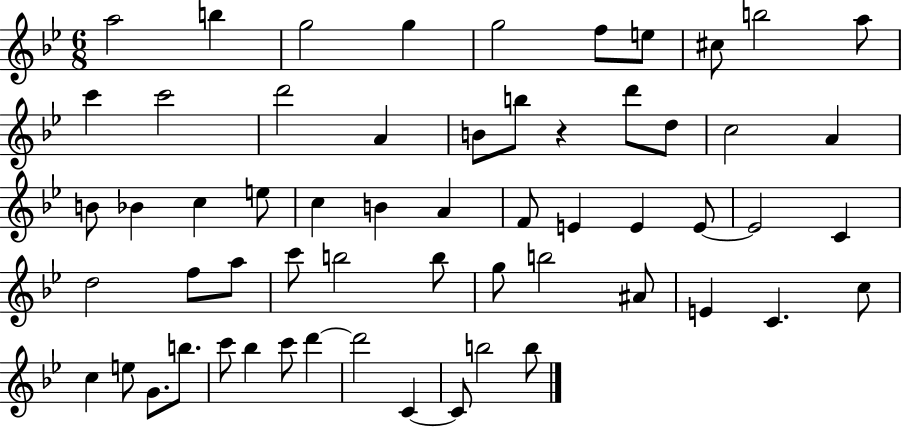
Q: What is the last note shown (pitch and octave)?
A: B5